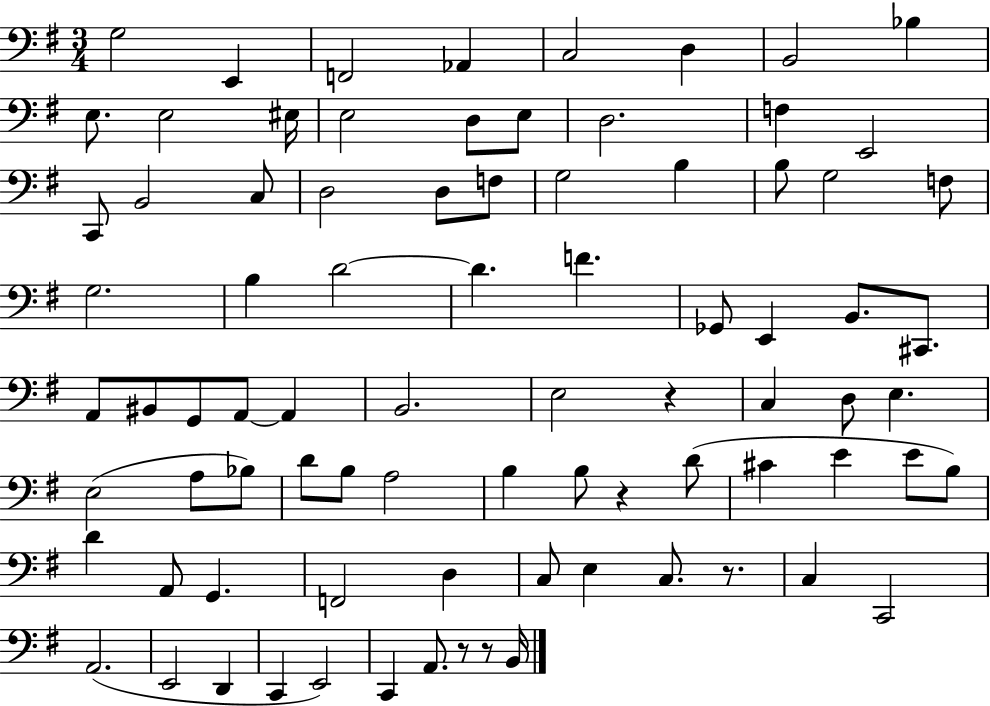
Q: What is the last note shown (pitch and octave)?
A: B2